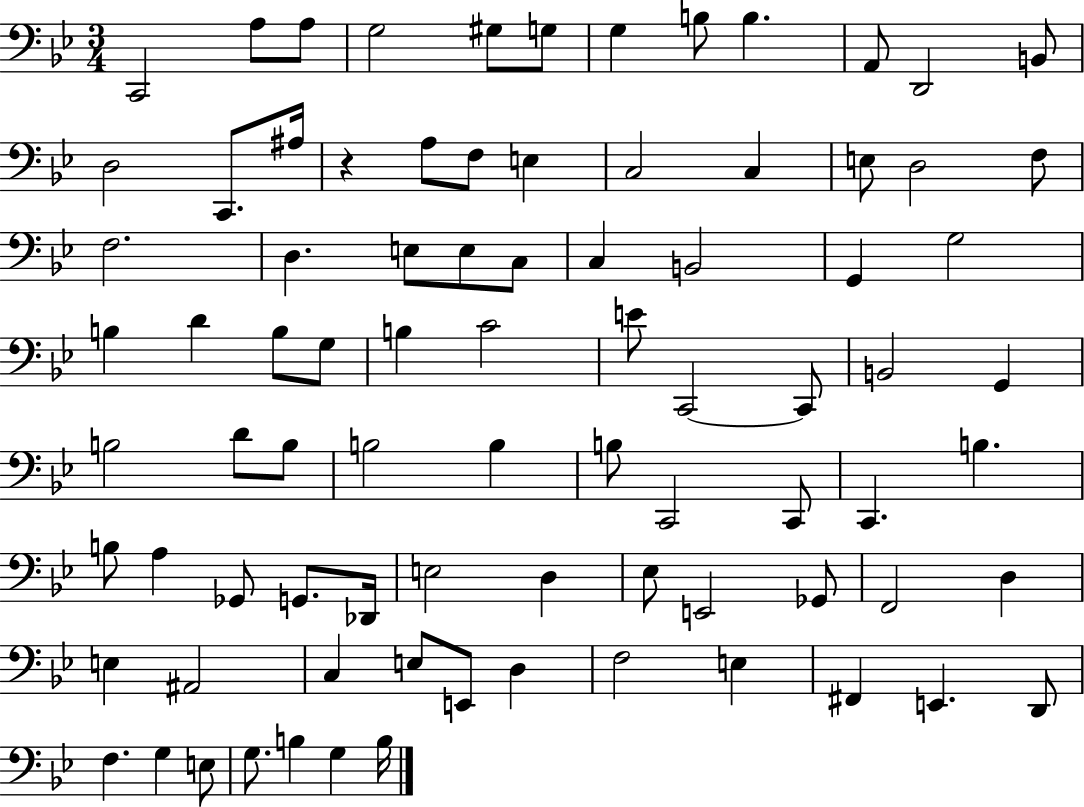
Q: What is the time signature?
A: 3/4